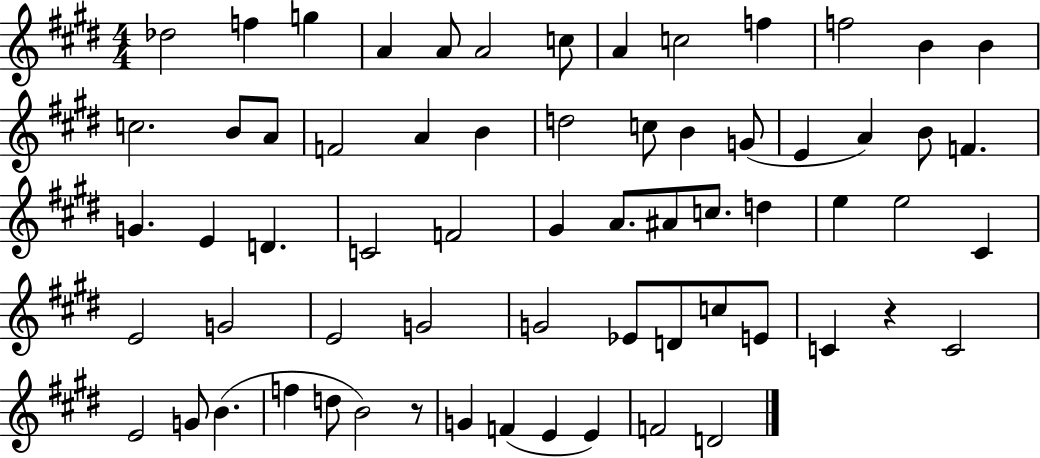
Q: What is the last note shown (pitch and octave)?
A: D4